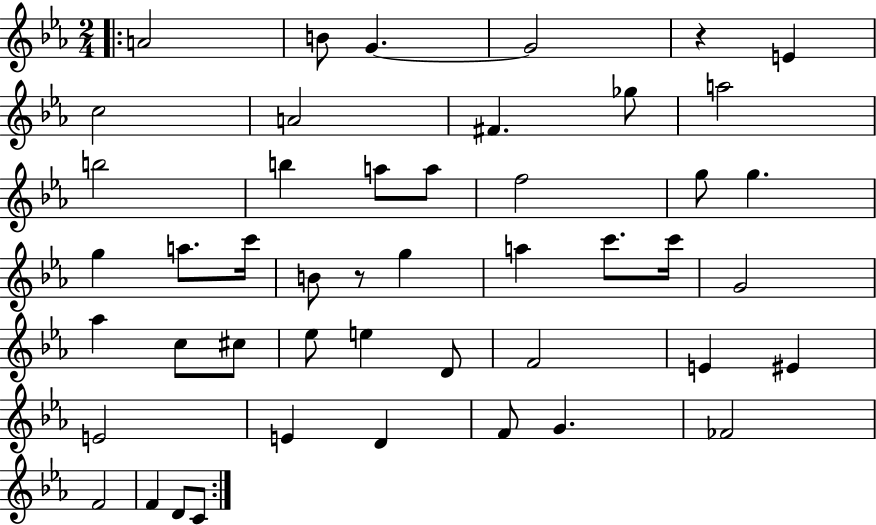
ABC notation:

X:1
T:
M:2/4
L:1/8
K:Eb
|: =A4 | =B G3- | G4 | z2 =E2 |
c4 | =A4 | ^F3 _g | =a4 |
=b4 | =b2 =a =a | f4 | g g3 |
g2 =a3/2 c'/2 | =B z g2 | =a2 c'3/2 c'/2 | G4 |
a2 c ^c | e =e2 D | F4 | =E2 ^E2 |
=E4 | =E2 D2 | F G3 | _F4 |
F4 | F2 D C :|